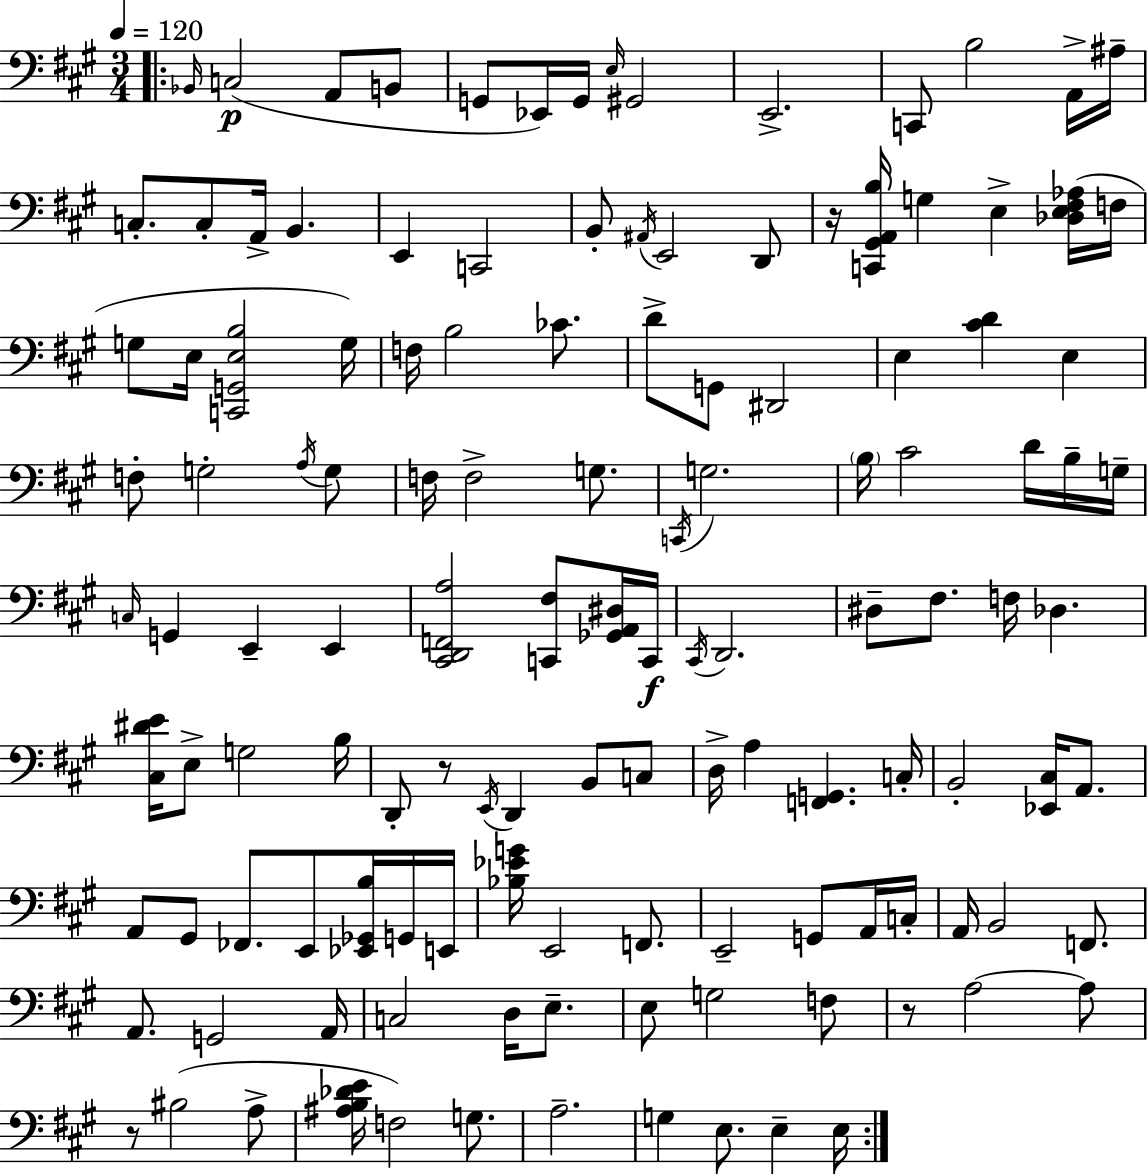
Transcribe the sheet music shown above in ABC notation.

X:1
T:
M:3/4
L:1/8
Q:1/4=120
K:A clef=bass
|: {_B,,/2} (!p!=C,4 A,, =B,, | =G,, _E,,/2) =G,,/2 {=E,/2} ^G,,4 | !accent!E,,6 | =C,, B,4 !accent!A,,/2 !tenuto!^A,/2 |
.=C,3/2 .=C, !accent!A,,/2 B,,3 | E,,2 =C,,4 | .B,, {/^A,,/2} E,,4 D,, | z/2 [=C,,G,,A,,B,]/2 =G,2 !accent!E,2 ([_D,E,F,_A,]/2 =F,/2 |
=G, E,/2 [=C,,=G,,E,B,]4 =G,/2) | =F,/2 B,4 _C3/2 | !accent!D =G,, ^D,,4 | E,2 [CD]2 E,2 |
.=F, .=G,4 {/A,/2} =G, | =F,/2 !accent!=F,4 =G,3/2 | {/=C,,/2} =G,6 | B,/2 C4 D/2 !tenuto!B,/2 !tenuto!=G,/2 |
{=C,/2} =G,,2 !tenuto!E,,2 E,,2 | [C,,D,,=F,,A,]4 [=C,,^F,] [_G,,A,,^D,]/2 !f!=C,,/2 | {/C,,/2} D,,6 | !tenuto!^D, F,3/2 =F,/2 _D,3 |
[C,^DE]/2 !accent!E, =G,4 B,/2 | .D,, z {/E,,/2} D,,2 B,, =C, | !accent!D,/2 A,2 [=F,,=G,,]3 .=C,/2 | .B,,4 [_E,,C,]/2 A,,3/2 |
A,, G,, _F,,3/2 E,, [_E,,_G,,B,]/2 =G,,/2 =E,,/2 | [_B,_E=G]/2 =E,,4 =F,,3/2 | !tenuto!E,,4 =G,, A,,/2 .=C,/2 | A,,/2 B,,4 =F,,3/2 |
A,,3/2 =G,,4 A,,/2 | =C,4 D,/2 !tenuto!E,3/2 | E, =G,4 =F, | z A,4- A, |
z (^B,4 !accent!A, | [^A,B,_DE]/2 =F,4) =G,3/2 | !tenuto!A,6 | =G,2 E,3/2 !tenuto!E,2 E,/2 :|